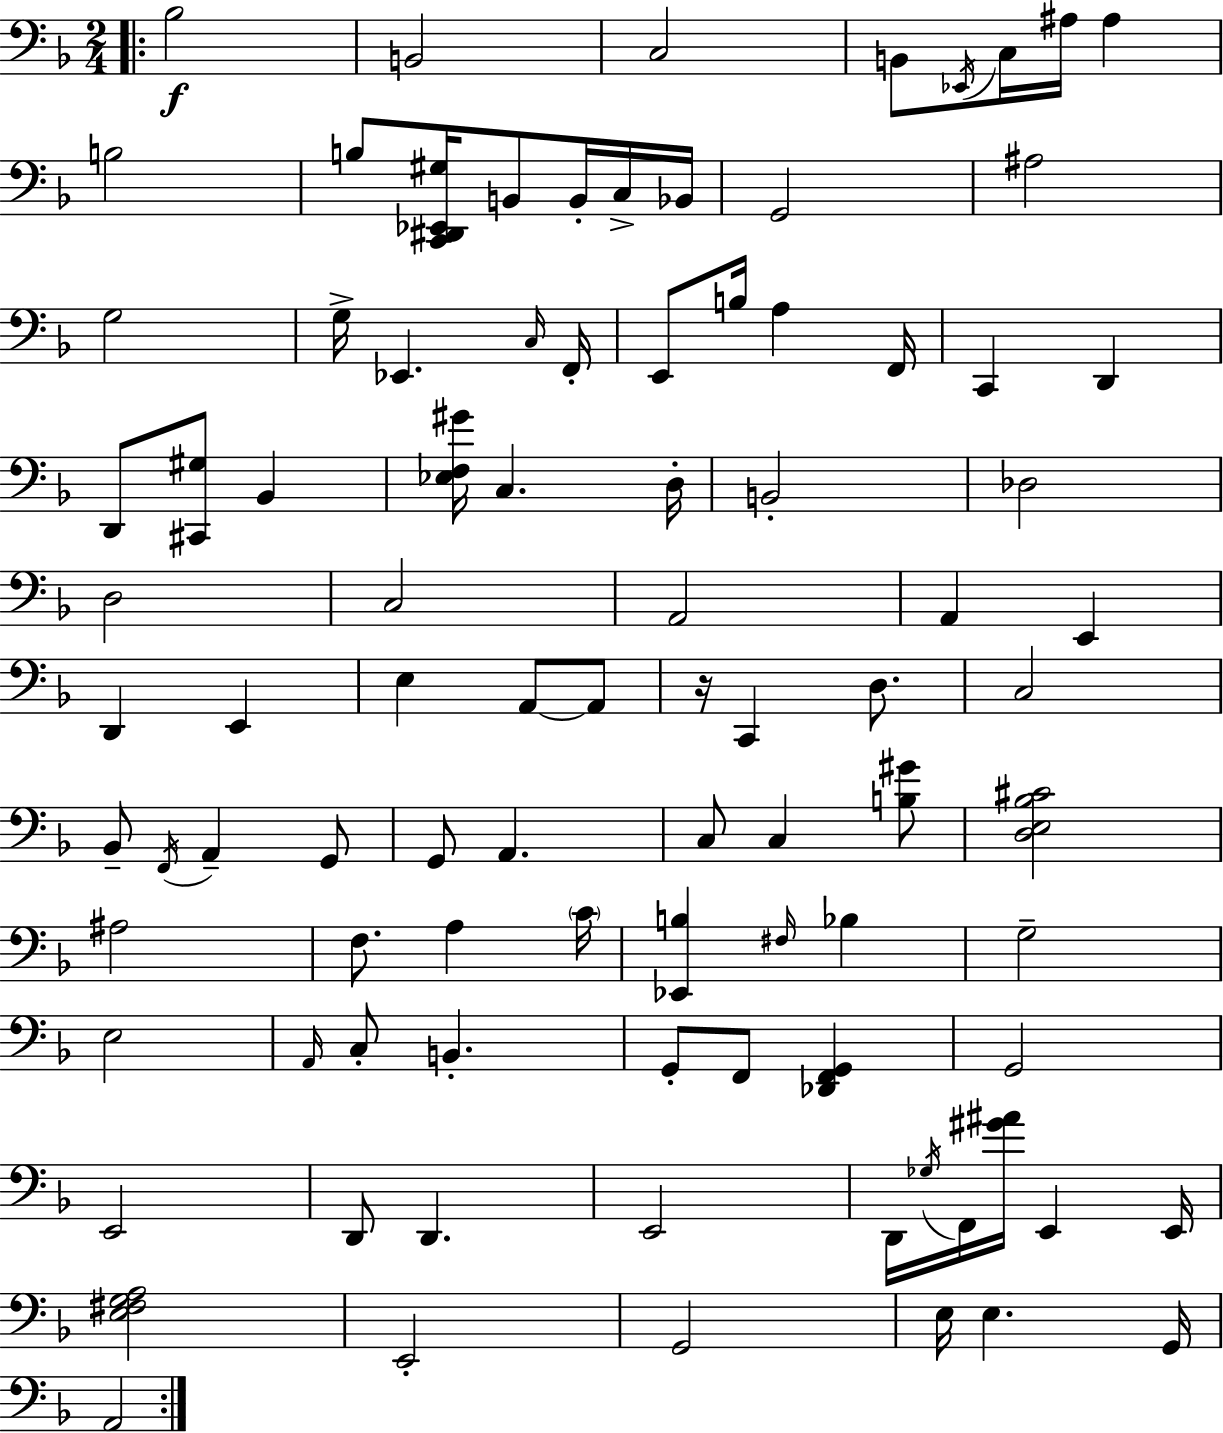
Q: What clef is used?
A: bass